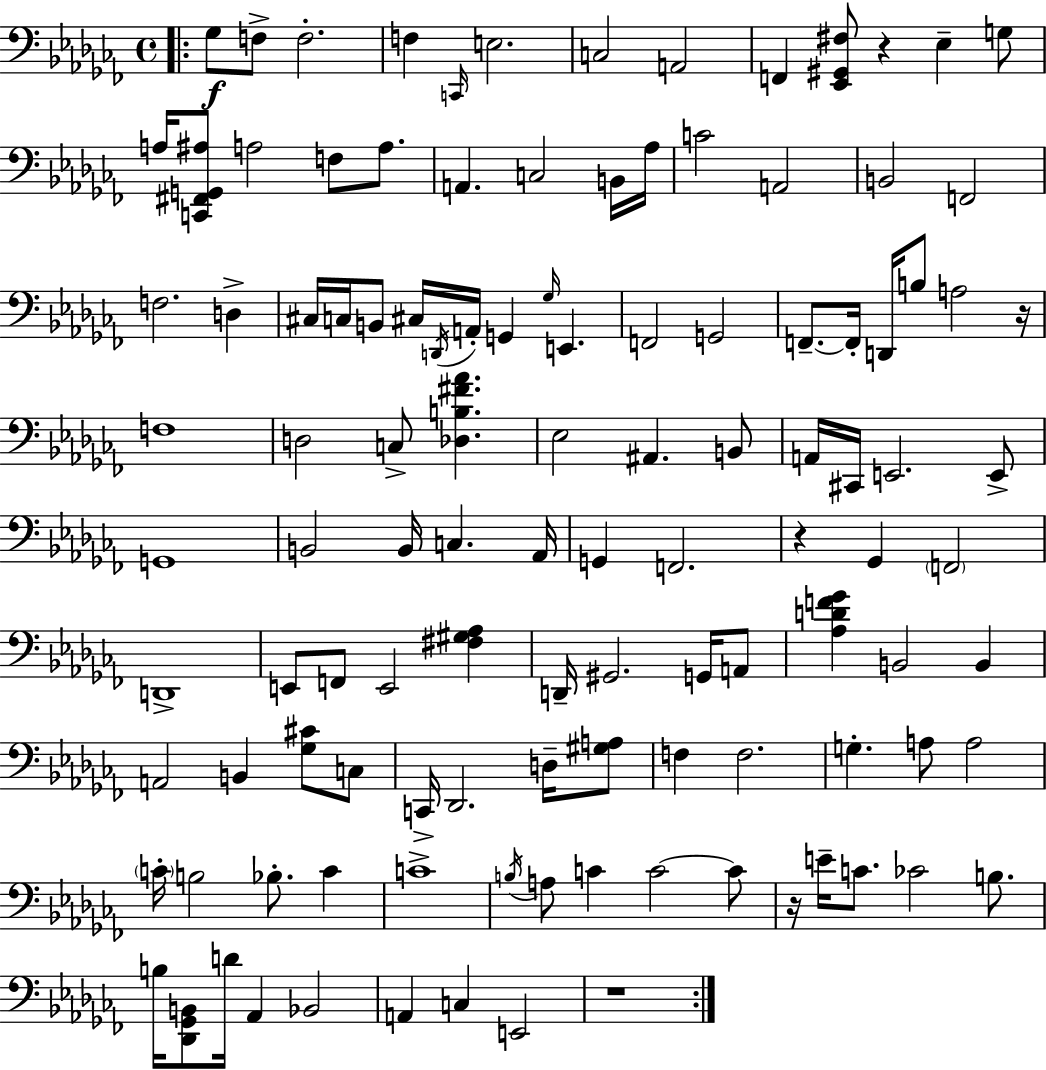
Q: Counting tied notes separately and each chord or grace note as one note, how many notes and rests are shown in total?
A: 115